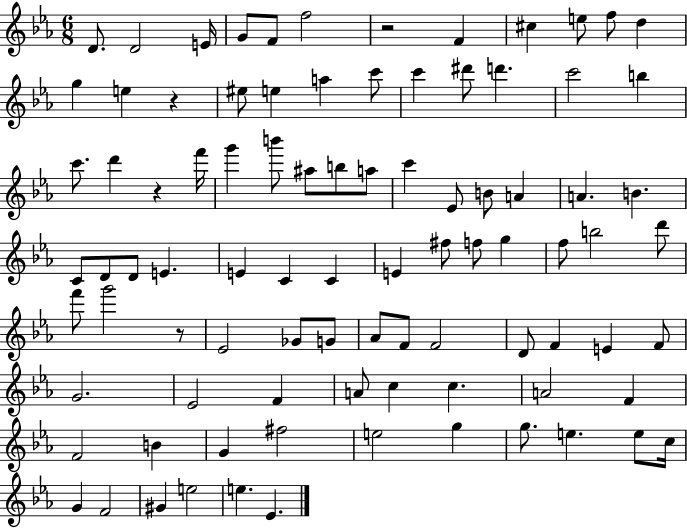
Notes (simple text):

D4/e. D4/h E4/s G4/e F4/e F5/h R/h F4/q C#5/q E5/e F5/e D5/q G5/q E5/q R/q E#5/e E5/q A5/q C6/e C6/q D#6/e D6/q. C6/h B5/q C6/e. D6/q R/q F6/s G6/q B6/e A#5/e B5/e A5/e C6/q Eb4/e B4/e A4/q A4/q. B4/q. C4/e D4/e D4/e E4/q. E4/q C4/q C4/q E4/q F#5/e F5/e G5/q F5/e B5/h D6/e F6/e G6/h R/e Eb4/h Gb4/e G4/e Ab4/e F4/e F4/h D4/e F4/q E4/q F4/e G4/h. Eb4/h F4/q A4/e C5/q C5/q. A4/h F4/q F4/h B4/q G4/q F#5/h E5/h G5/q G5/e. E5/q. E5/e C5/s G4/q F4/h G#4/q E5/h E5/q. Eb4/q.